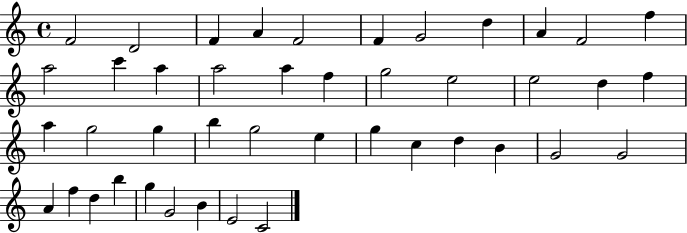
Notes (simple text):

F4/h D4/h F4/q A4/q F4/h F4/q G4/h D5/q A4/q F4/h F5/q A5/h C6/q A5/q A5/h A5/q F5/q G5/h E5/h E5/h D5/q F5/q A5/q G5/h G5/q B5/q G5/h E5/q G5/q C5/q D5/q B4/q G4/h G4/h A4/q F5/q D5/q B5/q G5/q G4/h B4/q E4/h C4/h